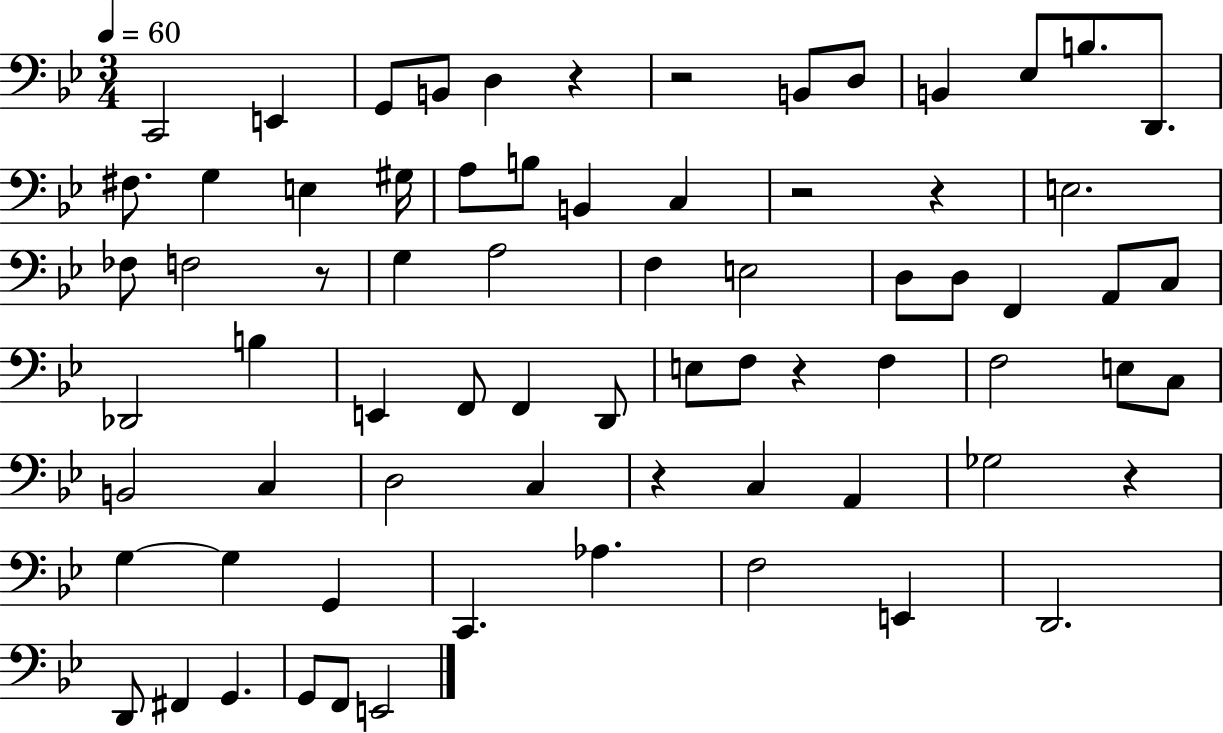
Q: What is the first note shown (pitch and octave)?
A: C2